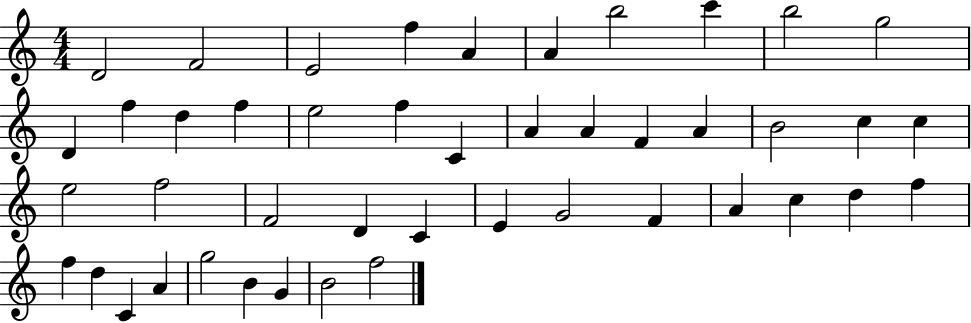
{
  \clef treble
  \numericTimeSignature
  \time 4/4
  \key c \major
  d'2 f'2 | e'2 f''4 a'4 | a'4 b''2 c'''4 | b''2 g''2 | \break d'4 f''4 d''4 f''4 | e''2 f''4 c'4 | a'4 a'4 f'4 a'4 | b'2 c''4 c''4 | \break e''2 f''2 | f'2 d'4 c'4 | e'4 g'2 f'4 | a'4 c''4 d''4 f''4 | \break f''4 d''4 c'4 a'4 | g''2 b'4 g'4 | b'2 f''2 | \bar "|."
}